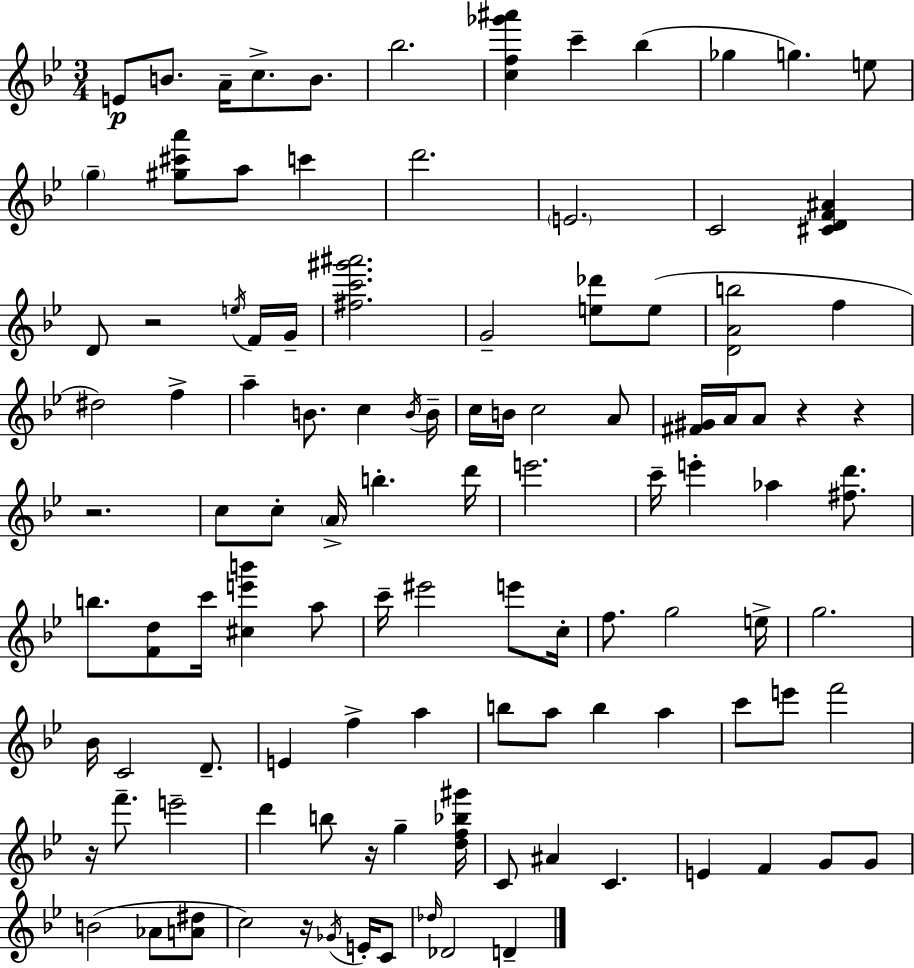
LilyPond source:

{
  \clef treble
  \numericTimeSignature
  \time 3/4
  \key g \minor
  e'8\p b'8. a'16-- c''8.-> b'8. | bes''2. | <c'' f'' ges''' ais'''>4 c'''4-- bes''4( | ges''4 g''4.) e''8 | \break \parenthesize g''4-- <gis'' cis''' a'''>8 a''8 c'''4 | d'''2. | \parenthesize e'2. | c'2 <cis' d' f' ais'>4 | \break d'8 r2 \acciaccatura { e''16 } f'16 g'16-- | <fis'' c''' gis''' ais'''>2. | g'2-- <e'' des'''>8 e''8( | <d' a' b''>2 f''4 | \break dis''2) f''4-> | a''4-- b'8. c''4 \acciaccatura { b'16 } b'16-- | c''16 b'16 c''2 a'8 | <fis' gis'>16 a'16 a'8 r4 r4 | \break r2. | c''8 c''8-. \parenthesize a'16-> b''4.-. d'''16 | e'''2. | c'''16-- e'''4-. aes''4 <fis'' d'''>8. | \break b''8. <f' d''>8 c'''16 <cis'' e''' b'''>4 a''8 | c'''16-- eis'''2 e'''8 c''16-. | f''8. g''2 e''16-> | g''2. | \break bes'16 c'2 d'8.-- | e'4 f''4-> a''4 | b''8 a''8 b''4 a''4 | c'''8 e'''8 f'''2 | \break r16 f'''8.-- e'''2-- | d'''4 b''8 r16 g''4-- <d'' f'' bes'' gis'''>16 | c'8 ais'4 c'4. | e'4 f'4 g'8 g'8 | \break b'2( aes'8 <a' dis''>8 | c''2) r16 \acciaccatura { ges'16 } e'16-. c'8 | \grace { des''16 } des'2 d'4-- | \bar "|."
}